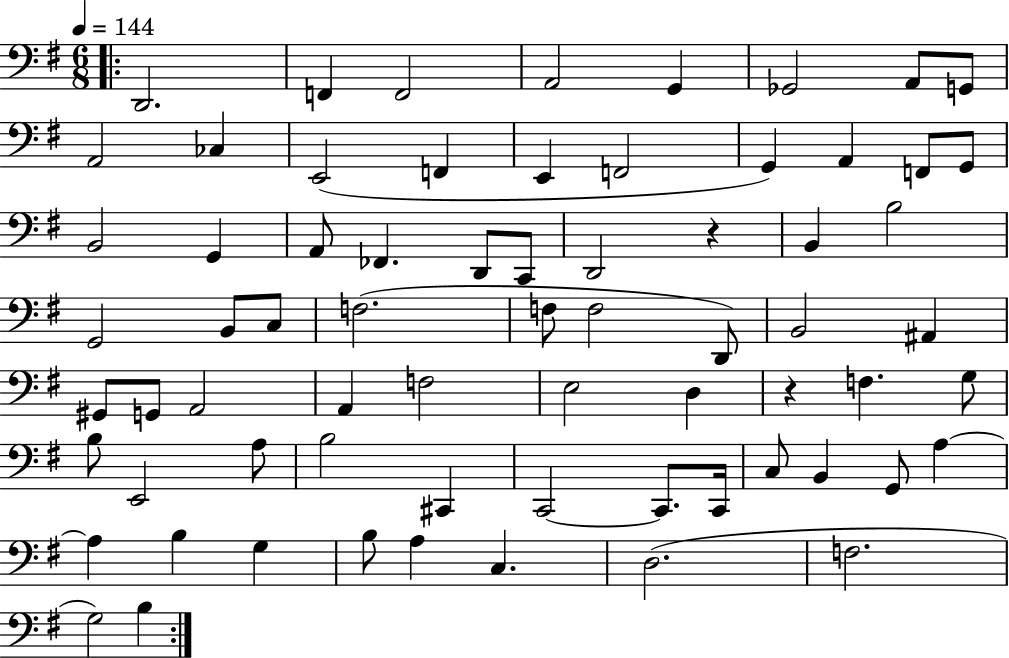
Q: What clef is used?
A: bass